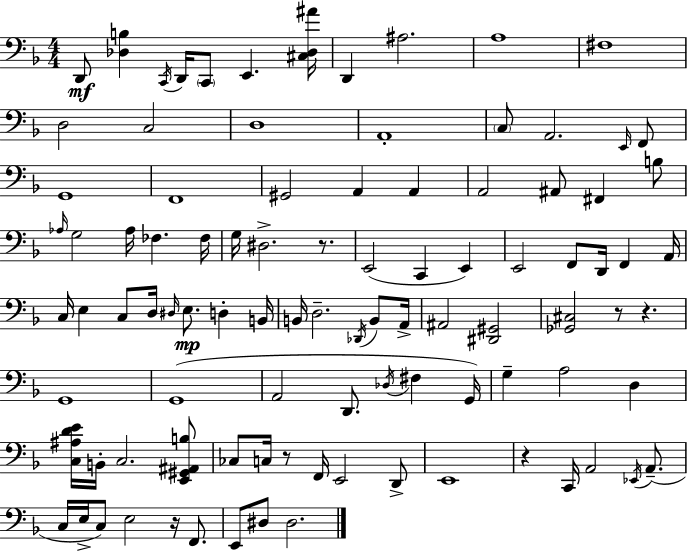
D2/e [Db3,B3]/q {C2/s} D2/s C2/e E2/q. [C#3,Db3,A#4]/s D2/q A#3/h. A3/w F#3/w D3/h C3/h D3/w A2/w C3/e A2/h. {E2/s} F2/e G2/w F2/w G#2/h A2/q A2/q A2/h A#2/e F#2/q B3/e {Ab3/s} G3/h Ab3/s Fb3/q. Fb3/s G3/s D#3/h. R/e. E2/h C2/q E2/q E2/h F2/e D2/s F2/q A2/s C3/s E3/q C3/e D3/s {D#3/s} E3/e. D3/q B2/s B2/s D3/h. {Db2/s} B2/e A2/s A#2/h [D#2,G#2]/h [Gb2,C#3]/h R/e R/q. G2/w G2/w A2/h D2/e. {Db3/s} F#3/q G2/s G3/q A3/h D3/q [C3,A#3,D4,E4]/s B2/s C3/h. [E2,G#2,A#2,B3]/e Cb3/e C3/s R/e F2/s E2/h D2/e E2/w R/q C2/s A2/h {Eb2/s} A2/e. C3/s E3/s C3/e E3/h R/s F2/e. E2/e D#3/e D#3/h.